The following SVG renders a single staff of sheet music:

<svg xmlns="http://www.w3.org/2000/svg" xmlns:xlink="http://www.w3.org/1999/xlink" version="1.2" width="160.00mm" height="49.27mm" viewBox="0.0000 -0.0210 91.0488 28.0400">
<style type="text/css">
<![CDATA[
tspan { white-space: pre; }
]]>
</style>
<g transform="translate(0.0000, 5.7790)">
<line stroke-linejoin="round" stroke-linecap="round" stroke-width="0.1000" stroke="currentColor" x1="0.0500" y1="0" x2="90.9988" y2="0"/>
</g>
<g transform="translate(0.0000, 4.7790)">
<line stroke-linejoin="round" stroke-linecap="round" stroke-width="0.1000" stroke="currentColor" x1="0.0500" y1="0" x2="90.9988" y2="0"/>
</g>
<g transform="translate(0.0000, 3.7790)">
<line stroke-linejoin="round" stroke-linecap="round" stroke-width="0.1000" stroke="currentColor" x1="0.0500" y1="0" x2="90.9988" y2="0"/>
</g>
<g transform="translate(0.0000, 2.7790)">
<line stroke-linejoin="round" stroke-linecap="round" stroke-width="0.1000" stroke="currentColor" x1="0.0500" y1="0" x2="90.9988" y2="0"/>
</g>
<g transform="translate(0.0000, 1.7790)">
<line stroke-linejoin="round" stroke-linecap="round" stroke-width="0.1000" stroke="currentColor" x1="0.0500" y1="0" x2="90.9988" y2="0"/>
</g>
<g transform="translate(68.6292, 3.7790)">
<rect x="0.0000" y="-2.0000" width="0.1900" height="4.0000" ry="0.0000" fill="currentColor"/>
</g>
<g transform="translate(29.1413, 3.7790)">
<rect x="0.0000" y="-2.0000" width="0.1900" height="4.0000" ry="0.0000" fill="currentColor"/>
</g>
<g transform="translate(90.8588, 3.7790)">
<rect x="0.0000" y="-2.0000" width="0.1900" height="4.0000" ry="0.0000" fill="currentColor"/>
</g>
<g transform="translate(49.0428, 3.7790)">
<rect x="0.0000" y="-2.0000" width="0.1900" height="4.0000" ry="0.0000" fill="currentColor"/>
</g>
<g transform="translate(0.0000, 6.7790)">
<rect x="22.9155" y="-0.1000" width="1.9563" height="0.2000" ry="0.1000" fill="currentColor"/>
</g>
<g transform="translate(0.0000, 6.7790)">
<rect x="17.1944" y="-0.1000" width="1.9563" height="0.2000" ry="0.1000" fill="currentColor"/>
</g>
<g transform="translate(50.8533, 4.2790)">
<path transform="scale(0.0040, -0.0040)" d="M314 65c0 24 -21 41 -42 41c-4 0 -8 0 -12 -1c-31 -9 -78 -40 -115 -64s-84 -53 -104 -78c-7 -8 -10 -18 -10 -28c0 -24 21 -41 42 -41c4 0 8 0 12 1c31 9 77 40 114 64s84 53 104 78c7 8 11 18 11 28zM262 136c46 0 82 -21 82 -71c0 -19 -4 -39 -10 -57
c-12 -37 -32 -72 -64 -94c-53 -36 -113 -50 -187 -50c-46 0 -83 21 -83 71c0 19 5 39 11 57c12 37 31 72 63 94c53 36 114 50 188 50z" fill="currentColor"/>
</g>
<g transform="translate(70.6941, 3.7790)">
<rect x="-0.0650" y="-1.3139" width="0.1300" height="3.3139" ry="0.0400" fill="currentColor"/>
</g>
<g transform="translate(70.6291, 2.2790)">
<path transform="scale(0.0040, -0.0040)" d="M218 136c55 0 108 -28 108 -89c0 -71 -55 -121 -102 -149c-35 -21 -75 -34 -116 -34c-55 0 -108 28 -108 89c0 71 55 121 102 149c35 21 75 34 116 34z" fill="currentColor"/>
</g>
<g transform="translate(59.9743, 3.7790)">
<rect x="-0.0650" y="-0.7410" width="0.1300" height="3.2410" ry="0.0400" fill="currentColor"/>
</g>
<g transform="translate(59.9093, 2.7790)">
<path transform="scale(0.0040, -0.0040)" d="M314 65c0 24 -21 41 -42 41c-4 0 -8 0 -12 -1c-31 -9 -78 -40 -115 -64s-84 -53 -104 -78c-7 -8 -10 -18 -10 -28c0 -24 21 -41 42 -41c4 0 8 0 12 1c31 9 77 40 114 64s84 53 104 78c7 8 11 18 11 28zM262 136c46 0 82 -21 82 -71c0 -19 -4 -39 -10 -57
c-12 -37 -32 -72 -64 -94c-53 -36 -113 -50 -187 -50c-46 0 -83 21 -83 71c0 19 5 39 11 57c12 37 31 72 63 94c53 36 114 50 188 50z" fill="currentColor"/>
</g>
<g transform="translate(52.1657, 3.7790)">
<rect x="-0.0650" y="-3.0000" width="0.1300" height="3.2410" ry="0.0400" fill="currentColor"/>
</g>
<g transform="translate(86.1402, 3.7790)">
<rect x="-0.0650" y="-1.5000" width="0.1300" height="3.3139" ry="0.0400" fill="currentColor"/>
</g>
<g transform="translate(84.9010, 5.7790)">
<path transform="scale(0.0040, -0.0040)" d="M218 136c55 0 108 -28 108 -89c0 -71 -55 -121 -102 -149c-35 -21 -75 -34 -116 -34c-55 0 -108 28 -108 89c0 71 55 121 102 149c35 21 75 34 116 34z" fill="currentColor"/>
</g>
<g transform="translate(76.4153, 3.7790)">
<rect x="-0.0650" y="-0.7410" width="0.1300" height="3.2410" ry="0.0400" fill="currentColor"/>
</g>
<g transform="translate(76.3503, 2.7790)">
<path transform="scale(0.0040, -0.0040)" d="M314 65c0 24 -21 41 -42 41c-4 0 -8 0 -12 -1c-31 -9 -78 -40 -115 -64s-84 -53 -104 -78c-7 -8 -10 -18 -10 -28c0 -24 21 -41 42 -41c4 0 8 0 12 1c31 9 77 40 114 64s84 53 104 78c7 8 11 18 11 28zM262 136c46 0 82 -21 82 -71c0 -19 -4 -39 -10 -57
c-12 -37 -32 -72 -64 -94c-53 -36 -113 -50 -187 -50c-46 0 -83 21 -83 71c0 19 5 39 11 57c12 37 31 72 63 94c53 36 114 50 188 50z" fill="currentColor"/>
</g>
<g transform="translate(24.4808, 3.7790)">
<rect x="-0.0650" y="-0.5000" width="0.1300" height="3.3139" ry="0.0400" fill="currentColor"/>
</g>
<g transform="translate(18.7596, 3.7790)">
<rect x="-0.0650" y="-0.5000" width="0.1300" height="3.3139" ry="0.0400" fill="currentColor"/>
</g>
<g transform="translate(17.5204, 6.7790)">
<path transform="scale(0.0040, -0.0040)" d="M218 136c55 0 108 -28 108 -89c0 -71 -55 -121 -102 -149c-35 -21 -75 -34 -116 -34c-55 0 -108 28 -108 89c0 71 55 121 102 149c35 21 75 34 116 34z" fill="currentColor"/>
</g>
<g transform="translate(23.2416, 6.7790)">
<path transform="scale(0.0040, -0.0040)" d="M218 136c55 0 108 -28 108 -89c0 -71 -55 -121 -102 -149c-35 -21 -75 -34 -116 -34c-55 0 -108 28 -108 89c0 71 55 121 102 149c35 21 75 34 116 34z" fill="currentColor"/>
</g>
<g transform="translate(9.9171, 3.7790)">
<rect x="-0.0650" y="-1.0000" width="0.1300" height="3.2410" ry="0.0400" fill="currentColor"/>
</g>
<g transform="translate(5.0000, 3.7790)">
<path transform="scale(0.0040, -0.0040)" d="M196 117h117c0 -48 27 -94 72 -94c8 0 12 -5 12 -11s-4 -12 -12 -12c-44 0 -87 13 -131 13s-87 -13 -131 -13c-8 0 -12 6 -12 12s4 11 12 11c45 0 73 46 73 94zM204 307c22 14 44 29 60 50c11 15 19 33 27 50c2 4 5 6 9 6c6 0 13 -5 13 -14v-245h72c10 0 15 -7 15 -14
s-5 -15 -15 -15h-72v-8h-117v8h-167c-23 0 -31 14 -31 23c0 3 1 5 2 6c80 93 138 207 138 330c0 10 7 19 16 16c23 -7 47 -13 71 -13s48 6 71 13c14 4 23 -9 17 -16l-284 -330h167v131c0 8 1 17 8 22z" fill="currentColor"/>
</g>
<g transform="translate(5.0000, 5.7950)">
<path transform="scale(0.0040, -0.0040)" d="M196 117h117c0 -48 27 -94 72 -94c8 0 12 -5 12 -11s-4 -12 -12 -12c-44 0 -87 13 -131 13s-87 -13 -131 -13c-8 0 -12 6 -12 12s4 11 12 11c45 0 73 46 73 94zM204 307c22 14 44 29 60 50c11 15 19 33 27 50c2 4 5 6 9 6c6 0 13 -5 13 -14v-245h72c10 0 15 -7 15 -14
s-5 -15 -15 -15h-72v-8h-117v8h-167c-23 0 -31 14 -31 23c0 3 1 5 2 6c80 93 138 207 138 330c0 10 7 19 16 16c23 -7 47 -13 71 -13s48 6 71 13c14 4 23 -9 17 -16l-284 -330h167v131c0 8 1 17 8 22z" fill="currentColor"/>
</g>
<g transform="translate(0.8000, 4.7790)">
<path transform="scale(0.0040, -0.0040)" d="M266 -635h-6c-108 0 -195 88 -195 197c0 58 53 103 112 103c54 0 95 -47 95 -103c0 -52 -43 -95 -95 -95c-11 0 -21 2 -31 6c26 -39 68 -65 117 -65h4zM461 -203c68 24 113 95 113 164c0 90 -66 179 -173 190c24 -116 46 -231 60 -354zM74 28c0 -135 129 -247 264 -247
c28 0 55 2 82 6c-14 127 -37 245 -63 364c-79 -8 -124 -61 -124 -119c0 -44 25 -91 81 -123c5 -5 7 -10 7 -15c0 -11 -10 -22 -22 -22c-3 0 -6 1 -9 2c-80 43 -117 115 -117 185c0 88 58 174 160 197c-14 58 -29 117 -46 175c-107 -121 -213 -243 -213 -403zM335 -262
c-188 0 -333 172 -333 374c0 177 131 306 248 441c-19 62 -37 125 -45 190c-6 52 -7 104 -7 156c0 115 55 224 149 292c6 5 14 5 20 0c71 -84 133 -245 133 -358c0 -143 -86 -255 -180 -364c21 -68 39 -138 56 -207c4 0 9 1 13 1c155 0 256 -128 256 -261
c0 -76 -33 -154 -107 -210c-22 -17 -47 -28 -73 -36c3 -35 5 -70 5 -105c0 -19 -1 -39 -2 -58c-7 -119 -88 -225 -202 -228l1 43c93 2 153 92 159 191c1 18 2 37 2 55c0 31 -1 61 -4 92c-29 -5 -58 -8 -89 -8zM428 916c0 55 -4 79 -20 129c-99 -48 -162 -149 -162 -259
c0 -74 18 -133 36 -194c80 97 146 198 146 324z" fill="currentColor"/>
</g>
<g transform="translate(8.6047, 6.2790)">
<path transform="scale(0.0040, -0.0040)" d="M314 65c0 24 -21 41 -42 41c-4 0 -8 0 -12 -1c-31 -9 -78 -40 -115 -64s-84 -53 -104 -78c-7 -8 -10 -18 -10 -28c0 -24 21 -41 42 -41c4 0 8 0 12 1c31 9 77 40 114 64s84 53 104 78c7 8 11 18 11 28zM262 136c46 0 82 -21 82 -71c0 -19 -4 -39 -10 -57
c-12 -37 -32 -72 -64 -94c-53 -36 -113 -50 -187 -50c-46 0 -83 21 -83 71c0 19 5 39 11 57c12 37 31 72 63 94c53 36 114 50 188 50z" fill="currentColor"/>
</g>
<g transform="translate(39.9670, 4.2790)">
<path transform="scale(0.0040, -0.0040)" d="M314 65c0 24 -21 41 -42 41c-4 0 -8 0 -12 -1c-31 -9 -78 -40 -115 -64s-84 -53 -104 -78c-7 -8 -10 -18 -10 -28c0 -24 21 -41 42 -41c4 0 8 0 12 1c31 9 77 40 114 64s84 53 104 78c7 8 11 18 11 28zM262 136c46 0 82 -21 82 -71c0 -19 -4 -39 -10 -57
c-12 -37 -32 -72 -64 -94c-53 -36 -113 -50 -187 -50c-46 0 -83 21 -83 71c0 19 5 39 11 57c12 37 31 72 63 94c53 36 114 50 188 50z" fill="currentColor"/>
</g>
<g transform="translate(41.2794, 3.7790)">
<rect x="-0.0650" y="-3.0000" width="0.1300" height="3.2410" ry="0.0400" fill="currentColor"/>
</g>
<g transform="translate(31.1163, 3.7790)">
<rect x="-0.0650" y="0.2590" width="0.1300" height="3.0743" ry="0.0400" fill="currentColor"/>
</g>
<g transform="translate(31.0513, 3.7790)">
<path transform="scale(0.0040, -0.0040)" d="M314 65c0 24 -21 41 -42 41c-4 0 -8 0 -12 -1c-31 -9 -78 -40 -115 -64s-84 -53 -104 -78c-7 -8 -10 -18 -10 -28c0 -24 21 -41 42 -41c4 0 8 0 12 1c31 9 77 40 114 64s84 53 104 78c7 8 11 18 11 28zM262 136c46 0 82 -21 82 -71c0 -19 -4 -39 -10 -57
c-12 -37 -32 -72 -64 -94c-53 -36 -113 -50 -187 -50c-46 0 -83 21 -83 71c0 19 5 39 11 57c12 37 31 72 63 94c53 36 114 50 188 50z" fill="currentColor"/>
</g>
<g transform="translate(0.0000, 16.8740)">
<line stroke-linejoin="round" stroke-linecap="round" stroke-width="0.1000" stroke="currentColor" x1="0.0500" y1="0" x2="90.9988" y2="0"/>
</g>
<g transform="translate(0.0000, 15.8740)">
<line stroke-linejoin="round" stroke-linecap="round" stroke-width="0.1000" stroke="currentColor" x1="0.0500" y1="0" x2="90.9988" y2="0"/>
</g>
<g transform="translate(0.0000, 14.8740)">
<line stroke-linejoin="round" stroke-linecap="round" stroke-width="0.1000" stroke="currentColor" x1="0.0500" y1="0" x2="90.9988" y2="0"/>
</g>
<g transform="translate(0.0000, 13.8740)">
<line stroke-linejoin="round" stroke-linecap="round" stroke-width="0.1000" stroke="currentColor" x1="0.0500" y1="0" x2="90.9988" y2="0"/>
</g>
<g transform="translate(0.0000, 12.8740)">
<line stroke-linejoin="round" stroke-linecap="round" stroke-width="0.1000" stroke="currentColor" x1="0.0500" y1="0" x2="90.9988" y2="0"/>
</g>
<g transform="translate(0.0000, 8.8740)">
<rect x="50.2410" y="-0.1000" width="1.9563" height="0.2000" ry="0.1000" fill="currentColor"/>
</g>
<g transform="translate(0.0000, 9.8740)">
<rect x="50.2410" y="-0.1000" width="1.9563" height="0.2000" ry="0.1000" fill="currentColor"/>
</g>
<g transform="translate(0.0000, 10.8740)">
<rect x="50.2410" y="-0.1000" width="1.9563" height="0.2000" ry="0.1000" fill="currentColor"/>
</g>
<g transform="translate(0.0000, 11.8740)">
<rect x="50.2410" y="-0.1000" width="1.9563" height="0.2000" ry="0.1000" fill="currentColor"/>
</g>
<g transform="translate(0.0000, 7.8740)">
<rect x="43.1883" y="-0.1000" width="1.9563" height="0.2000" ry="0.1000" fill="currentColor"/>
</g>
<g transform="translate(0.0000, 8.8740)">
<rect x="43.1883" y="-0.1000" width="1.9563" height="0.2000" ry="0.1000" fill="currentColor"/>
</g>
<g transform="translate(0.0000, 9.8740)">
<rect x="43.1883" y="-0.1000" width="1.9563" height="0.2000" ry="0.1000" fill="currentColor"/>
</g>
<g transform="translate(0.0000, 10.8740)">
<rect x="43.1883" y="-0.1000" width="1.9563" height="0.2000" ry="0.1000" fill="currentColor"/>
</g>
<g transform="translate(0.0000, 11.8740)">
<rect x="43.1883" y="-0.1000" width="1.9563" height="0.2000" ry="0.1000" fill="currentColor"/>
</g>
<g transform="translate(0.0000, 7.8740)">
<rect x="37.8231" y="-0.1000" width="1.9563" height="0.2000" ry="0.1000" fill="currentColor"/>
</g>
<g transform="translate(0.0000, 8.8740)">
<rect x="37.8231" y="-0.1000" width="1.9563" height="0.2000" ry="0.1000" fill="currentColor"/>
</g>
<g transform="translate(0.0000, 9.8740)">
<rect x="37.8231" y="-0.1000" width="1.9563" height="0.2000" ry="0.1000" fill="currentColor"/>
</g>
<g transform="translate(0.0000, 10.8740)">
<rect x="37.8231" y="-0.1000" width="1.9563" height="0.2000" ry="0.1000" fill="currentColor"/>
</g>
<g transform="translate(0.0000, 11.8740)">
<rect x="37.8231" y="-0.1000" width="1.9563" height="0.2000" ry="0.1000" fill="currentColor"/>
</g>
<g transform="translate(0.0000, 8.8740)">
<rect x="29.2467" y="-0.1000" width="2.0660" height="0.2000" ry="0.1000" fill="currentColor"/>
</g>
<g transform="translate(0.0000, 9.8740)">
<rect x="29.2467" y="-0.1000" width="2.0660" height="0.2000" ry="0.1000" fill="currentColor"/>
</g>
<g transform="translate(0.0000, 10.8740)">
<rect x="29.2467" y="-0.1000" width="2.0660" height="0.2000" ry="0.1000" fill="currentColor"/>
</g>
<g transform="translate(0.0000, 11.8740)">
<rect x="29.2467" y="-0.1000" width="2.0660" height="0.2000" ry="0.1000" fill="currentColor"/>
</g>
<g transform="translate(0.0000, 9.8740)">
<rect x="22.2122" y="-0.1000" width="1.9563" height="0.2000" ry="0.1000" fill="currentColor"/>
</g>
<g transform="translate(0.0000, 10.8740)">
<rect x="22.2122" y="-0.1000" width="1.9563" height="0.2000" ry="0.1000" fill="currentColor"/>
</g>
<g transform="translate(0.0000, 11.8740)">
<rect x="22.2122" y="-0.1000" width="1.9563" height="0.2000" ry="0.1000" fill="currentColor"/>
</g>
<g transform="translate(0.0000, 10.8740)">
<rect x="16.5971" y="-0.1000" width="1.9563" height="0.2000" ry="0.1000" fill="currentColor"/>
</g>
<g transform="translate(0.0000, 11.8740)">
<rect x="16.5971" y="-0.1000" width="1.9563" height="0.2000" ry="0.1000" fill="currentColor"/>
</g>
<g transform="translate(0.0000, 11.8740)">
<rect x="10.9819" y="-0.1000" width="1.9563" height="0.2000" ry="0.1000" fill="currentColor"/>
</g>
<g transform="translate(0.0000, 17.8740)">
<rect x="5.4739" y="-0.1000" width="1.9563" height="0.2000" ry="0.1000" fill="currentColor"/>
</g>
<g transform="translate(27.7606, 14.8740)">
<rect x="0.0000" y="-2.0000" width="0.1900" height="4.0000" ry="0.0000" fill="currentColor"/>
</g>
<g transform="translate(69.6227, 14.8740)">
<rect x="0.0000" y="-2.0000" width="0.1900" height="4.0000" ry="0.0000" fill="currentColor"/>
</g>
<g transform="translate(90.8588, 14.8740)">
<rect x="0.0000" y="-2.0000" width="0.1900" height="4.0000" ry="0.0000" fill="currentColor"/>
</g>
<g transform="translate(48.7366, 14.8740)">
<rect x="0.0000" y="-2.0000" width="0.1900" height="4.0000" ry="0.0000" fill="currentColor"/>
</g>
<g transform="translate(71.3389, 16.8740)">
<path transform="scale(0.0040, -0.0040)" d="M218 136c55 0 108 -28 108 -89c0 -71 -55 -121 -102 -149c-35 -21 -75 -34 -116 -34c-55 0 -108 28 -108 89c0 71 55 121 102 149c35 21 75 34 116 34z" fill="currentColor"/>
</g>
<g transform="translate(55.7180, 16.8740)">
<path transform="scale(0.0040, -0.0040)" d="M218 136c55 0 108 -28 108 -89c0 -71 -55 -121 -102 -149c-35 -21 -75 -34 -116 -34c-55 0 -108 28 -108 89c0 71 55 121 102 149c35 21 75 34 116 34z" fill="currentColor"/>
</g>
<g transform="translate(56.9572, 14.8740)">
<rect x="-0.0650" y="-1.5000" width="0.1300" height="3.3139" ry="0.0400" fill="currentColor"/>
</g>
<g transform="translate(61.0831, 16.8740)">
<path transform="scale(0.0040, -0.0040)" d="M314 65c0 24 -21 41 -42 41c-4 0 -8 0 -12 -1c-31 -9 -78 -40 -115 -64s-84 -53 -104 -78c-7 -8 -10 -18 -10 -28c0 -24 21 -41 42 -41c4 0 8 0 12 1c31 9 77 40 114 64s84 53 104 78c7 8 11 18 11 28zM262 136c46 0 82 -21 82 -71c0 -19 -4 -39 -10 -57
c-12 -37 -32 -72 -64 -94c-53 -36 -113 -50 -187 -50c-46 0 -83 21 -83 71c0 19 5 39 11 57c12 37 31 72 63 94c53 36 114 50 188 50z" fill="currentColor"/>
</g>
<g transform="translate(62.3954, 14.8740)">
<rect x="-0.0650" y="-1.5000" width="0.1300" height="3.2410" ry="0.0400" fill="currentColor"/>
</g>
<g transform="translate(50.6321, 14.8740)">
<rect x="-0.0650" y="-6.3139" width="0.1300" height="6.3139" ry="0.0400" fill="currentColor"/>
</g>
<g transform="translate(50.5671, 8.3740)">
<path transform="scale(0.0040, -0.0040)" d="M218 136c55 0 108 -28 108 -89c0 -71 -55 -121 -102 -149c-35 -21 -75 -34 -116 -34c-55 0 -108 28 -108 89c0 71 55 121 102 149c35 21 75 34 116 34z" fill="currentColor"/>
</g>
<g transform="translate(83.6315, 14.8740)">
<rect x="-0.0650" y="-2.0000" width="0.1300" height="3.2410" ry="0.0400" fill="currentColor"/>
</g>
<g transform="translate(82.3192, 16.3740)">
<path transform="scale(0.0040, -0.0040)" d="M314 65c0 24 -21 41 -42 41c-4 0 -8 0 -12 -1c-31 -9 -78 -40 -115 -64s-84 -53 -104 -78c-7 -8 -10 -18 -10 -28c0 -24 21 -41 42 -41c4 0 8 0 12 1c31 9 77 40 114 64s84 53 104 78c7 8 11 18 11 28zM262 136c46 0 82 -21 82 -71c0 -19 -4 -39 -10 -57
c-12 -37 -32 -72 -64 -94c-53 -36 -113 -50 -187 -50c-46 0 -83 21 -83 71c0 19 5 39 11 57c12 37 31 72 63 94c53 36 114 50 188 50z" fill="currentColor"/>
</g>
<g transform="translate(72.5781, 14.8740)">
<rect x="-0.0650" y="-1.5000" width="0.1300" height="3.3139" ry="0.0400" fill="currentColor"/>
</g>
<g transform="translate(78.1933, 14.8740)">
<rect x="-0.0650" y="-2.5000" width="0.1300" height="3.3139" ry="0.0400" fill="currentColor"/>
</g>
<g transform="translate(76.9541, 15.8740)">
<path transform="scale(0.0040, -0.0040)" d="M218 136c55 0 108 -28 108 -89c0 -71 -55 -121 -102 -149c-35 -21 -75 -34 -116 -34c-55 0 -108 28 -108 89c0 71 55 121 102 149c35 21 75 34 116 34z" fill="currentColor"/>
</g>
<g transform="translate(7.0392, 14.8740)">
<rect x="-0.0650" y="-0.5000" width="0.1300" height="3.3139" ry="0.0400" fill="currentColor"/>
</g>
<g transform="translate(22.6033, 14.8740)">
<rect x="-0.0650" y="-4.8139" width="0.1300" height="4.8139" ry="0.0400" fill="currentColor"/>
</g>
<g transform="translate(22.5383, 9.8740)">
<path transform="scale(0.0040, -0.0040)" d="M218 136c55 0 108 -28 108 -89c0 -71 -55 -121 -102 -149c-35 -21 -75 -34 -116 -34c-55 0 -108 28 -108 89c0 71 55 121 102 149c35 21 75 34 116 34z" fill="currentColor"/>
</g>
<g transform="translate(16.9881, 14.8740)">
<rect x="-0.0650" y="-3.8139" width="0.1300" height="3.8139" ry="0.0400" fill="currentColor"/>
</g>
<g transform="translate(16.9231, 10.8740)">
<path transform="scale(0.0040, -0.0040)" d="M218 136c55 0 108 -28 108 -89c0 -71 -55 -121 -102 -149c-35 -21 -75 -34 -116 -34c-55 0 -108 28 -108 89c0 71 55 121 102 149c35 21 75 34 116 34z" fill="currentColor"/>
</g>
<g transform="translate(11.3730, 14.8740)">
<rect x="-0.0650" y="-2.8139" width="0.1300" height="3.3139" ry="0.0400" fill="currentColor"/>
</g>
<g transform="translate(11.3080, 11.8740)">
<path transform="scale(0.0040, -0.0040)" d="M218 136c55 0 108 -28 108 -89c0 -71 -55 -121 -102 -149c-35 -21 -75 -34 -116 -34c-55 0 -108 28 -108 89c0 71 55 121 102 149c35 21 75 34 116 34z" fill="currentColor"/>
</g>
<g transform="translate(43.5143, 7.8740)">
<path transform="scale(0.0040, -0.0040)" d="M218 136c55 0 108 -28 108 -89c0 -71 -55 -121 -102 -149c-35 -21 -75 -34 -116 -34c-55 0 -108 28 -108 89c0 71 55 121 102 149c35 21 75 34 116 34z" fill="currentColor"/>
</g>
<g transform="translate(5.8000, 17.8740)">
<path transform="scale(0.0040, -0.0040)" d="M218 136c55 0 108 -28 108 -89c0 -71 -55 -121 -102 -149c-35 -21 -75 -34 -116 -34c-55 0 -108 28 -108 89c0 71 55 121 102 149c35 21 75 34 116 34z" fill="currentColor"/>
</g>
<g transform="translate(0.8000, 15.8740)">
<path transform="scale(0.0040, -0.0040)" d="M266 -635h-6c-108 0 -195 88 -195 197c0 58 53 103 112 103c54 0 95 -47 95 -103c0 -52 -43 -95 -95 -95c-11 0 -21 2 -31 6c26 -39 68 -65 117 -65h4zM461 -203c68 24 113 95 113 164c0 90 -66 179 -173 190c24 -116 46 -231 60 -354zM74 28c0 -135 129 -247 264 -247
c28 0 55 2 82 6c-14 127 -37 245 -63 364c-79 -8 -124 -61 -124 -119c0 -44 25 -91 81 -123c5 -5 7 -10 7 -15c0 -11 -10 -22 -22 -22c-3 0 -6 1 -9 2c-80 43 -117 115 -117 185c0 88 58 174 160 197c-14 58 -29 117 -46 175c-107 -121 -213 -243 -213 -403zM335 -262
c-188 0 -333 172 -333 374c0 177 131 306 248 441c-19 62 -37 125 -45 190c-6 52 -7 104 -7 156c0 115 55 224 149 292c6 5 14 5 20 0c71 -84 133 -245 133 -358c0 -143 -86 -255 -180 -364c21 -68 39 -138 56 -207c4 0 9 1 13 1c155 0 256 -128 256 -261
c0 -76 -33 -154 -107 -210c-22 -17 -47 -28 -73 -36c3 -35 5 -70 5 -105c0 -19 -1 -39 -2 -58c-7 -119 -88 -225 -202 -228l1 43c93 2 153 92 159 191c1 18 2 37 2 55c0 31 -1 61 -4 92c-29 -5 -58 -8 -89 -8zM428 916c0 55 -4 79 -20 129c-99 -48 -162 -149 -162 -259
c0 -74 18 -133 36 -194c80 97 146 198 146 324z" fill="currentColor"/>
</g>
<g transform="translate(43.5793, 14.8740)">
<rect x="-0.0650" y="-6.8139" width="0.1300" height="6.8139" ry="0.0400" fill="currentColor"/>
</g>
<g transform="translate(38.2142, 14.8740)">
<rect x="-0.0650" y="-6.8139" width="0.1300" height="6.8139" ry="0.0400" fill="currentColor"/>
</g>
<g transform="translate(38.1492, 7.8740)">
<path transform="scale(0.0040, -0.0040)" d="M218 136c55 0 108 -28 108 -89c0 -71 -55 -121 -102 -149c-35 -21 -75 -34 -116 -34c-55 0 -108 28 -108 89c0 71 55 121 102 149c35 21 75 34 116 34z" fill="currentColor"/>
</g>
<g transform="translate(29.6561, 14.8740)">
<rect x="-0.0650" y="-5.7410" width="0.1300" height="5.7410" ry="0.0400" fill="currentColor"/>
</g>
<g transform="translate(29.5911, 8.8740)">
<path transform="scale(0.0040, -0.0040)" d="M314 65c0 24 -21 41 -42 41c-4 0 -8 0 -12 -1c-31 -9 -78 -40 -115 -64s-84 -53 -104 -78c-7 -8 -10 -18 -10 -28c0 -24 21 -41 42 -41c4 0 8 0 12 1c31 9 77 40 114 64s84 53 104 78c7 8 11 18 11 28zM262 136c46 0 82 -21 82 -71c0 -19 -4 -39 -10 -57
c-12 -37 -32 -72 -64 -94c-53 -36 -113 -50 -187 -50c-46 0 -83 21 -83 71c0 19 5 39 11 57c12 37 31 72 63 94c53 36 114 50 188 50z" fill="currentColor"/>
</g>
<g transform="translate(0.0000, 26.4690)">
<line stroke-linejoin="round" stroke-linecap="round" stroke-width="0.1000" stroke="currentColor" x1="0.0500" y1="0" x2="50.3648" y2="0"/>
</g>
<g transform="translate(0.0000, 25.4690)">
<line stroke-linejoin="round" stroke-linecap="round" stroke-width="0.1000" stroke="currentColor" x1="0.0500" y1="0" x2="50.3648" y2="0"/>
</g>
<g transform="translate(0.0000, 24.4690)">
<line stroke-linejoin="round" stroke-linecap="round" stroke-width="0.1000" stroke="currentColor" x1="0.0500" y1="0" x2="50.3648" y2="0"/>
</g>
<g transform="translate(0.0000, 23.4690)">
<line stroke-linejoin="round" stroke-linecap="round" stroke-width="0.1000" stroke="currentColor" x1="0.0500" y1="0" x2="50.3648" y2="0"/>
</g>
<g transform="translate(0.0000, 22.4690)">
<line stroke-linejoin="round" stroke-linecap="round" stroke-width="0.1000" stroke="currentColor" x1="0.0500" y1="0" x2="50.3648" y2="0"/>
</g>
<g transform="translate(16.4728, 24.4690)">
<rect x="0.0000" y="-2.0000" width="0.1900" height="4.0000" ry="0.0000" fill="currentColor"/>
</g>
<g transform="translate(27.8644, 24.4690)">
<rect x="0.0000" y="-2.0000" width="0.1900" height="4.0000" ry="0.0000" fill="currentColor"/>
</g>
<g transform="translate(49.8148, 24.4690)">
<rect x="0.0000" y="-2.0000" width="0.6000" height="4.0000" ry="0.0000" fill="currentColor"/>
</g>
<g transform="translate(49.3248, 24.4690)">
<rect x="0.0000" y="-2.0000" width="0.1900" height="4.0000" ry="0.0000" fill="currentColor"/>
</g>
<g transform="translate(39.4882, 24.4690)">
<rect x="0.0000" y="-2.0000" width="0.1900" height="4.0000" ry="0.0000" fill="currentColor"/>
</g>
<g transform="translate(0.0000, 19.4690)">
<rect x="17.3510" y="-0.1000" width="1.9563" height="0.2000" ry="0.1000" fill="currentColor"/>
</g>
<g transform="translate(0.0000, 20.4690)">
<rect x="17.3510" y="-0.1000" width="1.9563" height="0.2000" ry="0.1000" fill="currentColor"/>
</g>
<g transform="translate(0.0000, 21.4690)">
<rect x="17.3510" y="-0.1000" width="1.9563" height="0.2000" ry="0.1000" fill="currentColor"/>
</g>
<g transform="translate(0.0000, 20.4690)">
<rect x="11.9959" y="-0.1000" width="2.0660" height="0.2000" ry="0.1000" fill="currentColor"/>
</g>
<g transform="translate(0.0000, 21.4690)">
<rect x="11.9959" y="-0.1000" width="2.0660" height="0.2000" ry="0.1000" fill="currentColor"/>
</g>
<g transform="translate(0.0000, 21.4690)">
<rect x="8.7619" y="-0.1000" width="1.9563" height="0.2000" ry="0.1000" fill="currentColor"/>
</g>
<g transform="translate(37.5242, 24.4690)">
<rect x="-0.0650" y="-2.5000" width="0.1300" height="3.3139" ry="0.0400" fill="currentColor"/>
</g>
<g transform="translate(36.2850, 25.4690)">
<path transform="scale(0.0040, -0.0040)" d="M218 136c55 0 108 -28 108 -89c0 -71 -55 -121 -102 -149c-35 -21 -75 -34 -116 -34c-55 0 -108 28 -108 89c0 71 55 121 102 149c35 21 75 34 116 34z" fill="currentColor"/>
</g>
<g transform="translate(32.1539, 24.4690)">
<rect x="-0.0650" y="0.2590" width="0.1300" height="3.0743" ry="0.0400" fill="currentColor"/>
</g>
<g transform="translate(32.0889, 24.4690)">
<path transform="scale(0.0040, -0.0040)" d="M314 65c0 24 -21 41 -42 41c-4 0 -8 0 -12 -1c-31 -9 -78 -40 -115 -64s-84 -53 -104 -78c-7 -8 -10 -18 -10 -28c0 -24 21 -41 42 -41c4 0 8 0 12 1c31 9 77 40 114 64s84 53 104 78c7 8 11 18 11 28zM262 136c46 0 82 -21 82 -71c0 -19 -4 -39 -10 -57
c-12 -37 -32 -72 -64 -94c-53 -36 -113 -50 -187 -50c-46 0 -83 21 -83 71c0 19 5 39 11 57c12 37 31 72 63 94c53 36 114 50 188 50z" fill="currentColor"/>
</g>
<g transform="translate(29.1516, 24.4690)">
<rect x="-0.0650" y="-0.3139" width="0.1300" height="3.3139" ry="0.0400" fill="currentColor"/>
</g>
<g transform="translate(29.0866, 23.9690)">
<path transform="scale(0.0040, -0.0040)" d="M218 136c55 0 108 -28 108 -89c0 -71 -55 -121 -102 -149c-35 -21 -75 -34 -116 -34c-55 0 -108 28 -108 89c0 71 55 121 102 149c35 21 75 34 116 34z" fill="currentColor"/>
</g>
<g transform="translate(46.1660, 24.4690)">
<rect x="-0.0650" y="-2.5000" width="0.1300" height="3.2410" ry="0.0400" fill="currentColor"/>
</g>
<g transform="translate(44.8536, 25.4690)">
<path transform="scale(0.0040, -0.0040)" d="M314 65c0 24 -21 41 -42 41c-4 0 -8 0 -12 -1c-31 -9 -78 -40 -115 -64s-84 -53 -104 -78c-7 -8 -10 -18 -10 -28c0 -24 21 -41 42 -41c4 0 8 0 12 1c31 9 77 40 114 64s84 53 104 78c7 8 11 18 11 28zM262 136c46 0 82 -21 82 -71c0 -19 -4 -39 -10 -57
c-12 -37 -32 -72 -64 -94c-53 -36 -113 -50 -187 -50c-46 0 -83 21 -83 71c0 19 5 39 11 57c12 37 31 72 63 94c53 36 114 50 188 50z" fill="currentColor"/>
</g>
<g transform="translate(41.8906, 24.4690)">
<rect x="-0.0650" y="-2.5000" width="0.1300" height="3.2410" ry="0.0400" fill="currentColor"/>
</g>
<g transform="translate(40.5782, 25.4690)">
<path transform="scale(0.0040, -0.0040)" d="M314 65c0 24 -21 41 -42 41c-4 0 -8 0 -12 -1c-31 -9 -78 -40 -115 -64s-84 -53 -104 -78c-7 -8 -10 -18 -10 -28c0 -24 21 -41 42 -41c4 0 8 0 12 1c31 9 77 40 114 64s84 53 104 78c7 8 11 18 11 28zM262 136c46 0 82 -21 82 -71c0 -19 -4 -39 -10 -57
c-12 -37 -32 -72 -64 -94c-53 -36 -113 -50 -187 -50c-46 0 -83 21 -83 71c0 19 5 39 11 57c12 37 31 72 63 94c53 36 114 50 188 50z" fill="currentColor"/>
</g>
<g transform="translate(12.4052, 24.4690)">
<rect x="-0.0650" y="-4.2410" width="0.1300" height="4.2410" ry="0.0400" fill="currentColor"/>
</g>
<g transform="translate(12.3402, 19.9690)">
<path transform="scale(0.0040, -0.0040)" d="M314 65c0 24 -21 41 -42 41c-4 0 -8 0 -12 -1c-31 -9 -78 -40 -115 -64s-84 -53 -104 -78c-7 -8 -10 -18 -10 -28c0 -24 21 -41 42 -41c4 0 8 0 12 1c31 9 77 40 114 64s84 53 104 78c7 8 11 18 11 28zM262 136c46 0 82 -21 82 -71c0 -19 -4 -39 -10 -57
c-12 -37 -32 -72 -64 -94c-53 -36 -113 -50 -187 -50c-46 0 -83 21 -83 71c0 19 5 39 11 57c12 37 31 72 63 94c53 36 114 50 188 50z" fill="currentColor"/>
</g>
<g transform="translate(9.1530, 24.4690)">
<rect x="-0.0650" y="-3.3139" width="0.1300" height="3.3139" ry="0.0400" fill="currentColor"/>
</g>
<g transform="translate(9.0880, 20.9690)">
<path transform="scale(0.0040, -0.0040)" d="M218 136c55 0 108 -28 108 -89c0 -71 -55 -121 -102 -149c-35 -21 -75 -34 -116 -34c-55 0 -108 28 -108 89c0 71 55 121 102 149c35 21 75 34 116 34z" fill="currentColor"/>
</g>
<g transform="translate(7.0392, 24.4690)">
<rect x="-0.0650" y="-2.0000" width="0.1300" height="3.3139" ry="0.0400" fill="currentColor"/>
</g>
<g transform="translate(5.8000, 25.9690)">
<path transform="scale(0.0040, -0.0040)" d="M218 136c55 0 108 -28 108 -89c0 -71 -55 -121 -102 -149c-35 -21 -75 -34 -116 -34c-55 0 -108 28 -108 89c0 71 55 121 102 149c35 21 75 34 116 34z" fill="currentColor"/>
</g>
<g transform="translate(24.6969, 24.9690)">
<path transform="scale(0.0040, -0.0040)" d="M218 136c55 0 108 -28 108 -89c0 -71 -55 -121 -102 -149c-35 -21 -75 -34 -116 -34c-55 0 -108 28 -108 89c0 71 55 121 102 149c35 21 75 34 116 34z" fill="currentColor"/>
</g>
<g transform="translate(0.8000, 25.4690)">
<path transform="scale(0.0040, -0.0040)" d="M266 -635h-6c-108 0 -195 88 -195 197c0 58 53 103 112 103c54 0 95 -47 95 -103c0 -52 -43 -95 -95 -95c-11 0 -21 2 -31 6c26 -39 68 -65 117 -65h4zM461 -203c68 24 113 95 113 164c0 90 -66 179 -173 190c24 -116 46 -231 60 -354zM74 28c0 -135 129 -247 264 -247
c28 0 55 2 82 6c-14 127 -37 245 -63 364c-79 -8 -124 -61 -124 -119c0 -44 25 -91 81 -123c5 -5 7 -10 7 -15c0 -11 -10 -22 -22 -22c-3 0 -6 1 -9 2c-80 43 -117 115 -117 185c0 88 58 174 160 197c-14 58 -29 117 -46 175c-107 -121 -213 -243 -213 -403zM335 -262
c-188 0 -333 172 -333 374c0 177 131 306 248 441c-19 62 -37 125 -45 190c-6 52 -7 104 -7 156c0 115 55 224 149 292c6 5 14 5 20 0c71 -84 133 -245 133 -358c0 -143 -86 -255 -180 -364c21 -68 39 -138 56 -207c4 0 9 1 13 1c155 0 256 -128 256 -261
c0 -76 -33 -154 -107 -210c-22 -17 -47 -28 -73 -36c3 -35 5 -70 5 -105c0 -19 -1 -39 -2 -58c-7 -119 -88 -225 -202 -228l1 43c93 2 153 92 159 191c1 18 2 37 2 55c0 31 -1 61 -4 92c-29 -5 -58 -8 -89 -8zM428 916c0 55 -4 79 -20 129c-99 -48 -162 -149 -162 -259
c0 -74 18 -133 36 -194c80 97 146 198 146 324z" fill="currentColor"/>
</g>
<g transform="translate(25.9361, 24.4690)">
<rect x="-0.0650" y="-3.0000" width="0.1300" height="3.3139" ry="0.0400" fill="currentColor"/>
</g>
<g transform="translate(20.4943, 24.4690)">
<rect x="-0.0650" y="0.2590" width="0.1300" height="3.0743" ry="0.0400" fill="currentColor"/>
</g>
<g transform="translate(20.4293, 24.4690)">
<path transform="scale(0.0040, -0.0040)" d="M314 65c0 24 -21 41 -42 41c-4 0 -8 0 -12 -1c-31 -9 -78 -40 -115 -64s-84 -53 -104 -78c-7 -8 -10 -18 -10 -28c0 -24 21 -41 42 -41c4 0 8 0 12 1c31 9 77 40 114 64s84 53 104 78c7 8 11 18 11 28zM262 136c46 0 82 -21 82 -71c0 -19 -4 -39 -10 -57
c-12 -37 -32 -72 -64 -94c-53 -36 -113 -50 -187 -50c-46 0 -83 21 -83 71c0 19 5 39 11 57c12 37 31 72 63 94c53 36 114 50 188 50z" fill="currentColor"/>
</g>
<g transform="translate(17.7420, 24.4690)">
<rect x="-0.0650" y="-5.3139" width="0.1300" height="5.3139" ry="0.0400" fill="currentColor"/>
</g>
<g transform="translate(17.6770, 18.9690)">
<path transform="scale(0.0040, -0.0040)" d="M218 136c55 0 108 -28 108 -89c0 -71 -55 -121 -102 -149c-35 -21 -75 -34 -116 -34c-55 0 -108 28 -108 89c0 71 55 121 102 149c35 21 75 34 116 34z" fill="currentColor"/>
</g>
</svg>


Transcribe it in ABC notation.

X:1
T:
M:4/4
L:1/8
K:C
D4 C2 C2 | B4 A4 | A4 d4 | e2 d4 E2 |
C2 a2 c'2 e'2 | g'4 b'2 b'2 | a'2 E2 E4 | E2 G2 F4 |
F2 b2 d'4 | f'2 B4 A2 | c2 B4 G2 | G4 G4 |]